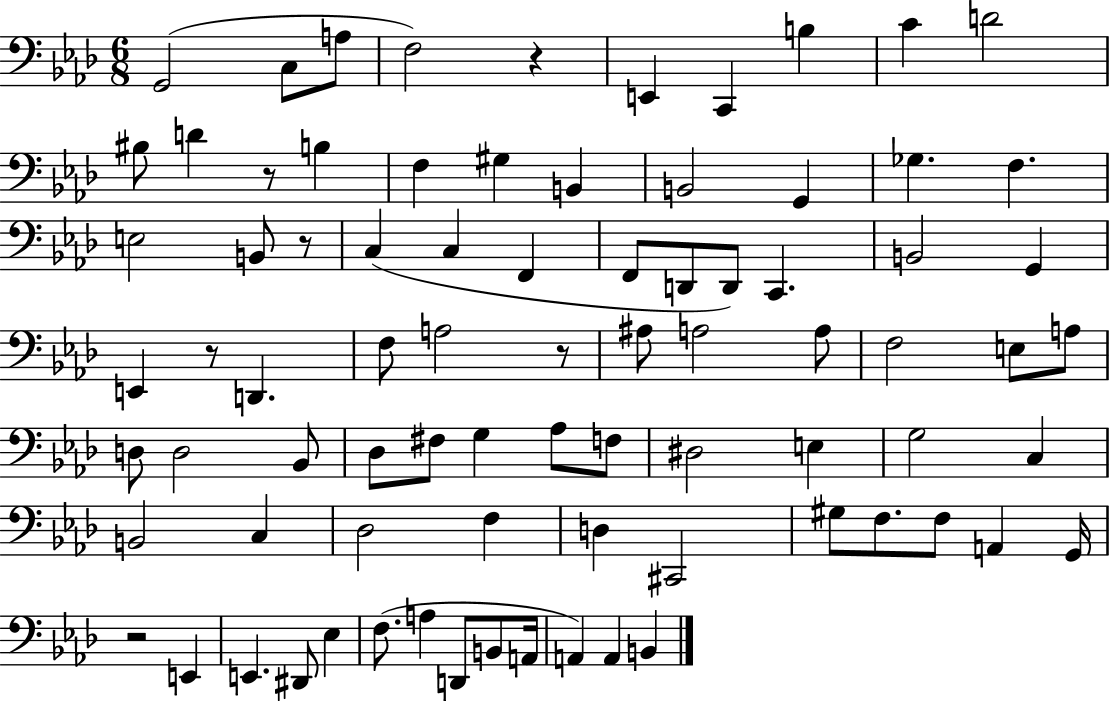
X:1
T:
M:6/8
L:1/8
K:Ab clef=bass
(G,,4 C, =A, | F,4) z2 | =E,,2 C,,2 =B,2 | C2 =D4 |
^B, =D2 z =B,2 | F,2 ^G,2 =B,,2 | =B,,4 G,,2 | _G,3 F,3 |
=E,4 =B,, z | (C,2 C,2 F,,2 | F,, =D,, =D,,) C,,3 | =B,,4 G,,2 |
=E,,2 z =D,,3 | F, =A,4 z | ^A, =A,4 =A, | F,4 =E, =A, |
=D, =D,4 B,, | D, ^F, G,2 A, =F, | ^D,4 =E,2 | G,4 C,2 |
=B,,4 C,2 | D,4 F,2 | =D,2 ^C,,4 | ^G, F,3/2 F, =A,,2 =G,,/2 |
z4 =E,,2 | =E,,3 ^D,, _E,2 | (F,3/2 =A,2 =D,, =B,, =A,,/2 | =A,,2) =A,,2 =B,,2 |]